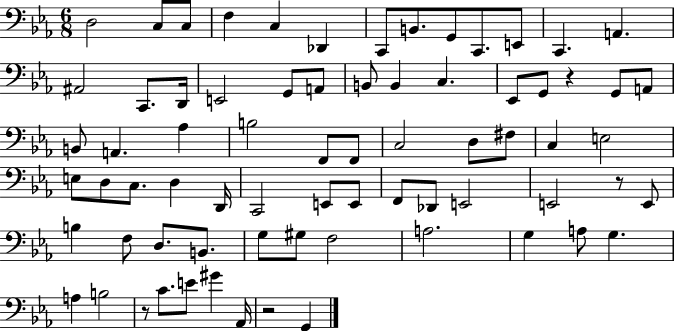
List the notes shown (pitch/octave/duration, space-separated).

D3/h C3/e C3/e F3/q C3/q Db2/q C2/e B2/e. G2/e C2/e. E2/e C2/q. A2/q. A#2/h C2/e. D2/s E2/h G2/e A2/e B2/e B2/q C3/q. Eb2/e G2/e R/q G2/e A2/e B2/e A2/q. Ab3/q B3/h F2/e F2/e C3/h D3/e F#3/e C3/q E3/h E3/e D3/e C3/e. D3/q D2/s C2/h E2/e E2/e F2/e Db2/e E2/h E2/h R/e E2/e B3/q F3/e D3/e. B2/e. G3/e G#3/e F3/h A3/h. G3/q A3/e G3/q. A3/q B3/h R/e C4/e. E4/e G#4/q Ab2/s R/h G2/q